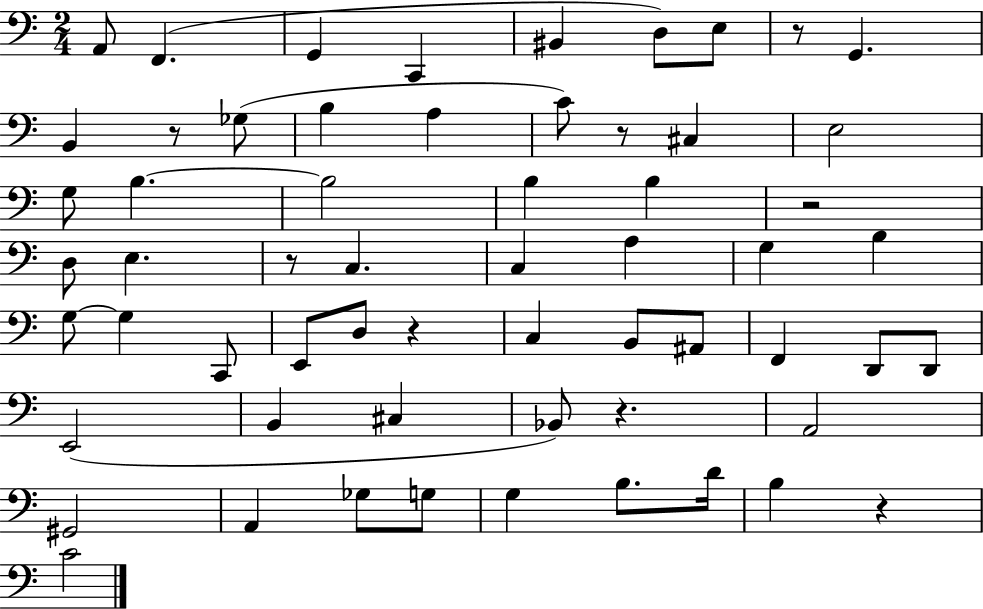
A2/e F2/q. G2/q C2/q B#2/q D3/e E3/e R/e G2/q. B2/q R/e Gb3/e B3/q A3/q C4/e R/e C#3/q E3/h G3/e B3/q. B3/h B3/q B3/q R/h D3/e E3/q. R/e C3/q. C3/q A3/q G3/q B3/q G3/e G3/q C2/e E2/e D3/e R/q C3/q B2/e A#2/e F2/q D2/e D2/e E2/h B2/q C#3/q Bb2/e R/q. A2/h G#2/h A2/q Gb3/e G3/e G3/q B3/e. D4/s B3/q R/q C4/h